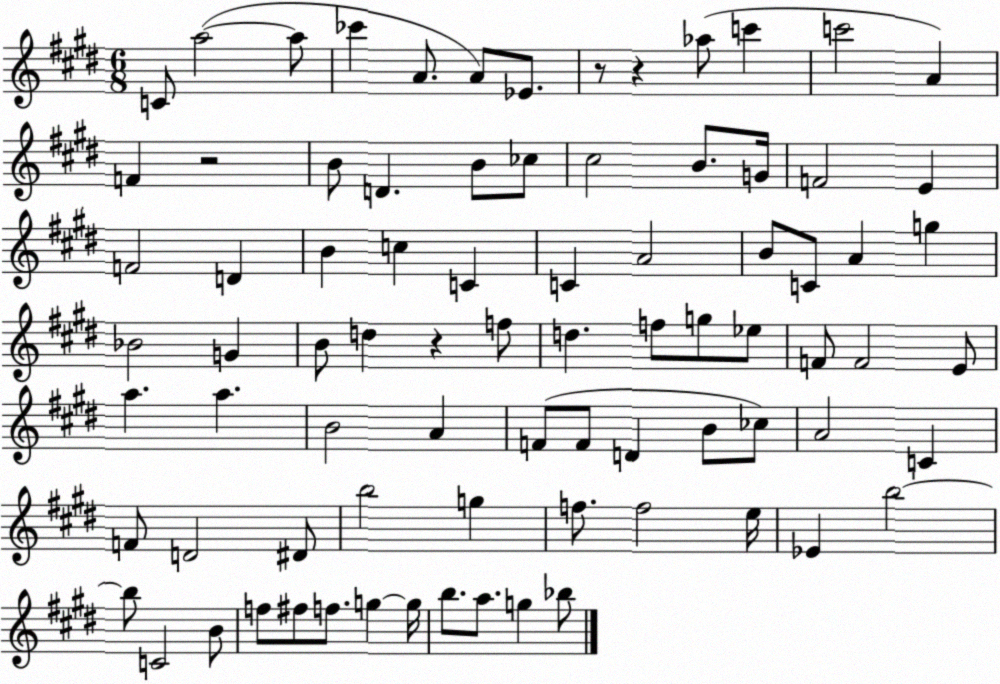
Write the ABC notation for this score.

X:1
T:
M:6/8
L:1/8
K:E
=C (a4- a | _c'2 A3/2 A) _E3/2 | z z2 (_a =c'2 | =c'4 A2) |
=F2 z4 | B =D3 B _c | c4 B3/2 =G/2 | =F4 E2 |
=F4 =D2 | B2 =c2 =C2 | =C2 A4 | B =C A2 =g2 |
_B4 =G2 | B =d2 z2 =f | =d3 =f =g _e | =F =F4 E |
a3 a3 | B4 A2 | (=F =F =D2 B _c) | A4 =C2 |
=F =D4 ^D | b4 =g2 | =f3/2 =f4 e/2 | _E2 b4- |
b =C4 B | =f ^f =f3/2 =g2- =g/2 | b3/2 a3/2 =g2 _b |]